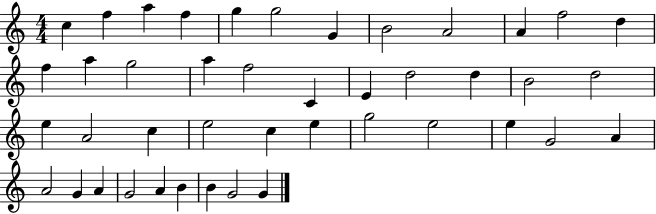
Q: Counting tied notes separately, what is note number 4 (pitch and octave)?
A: F5